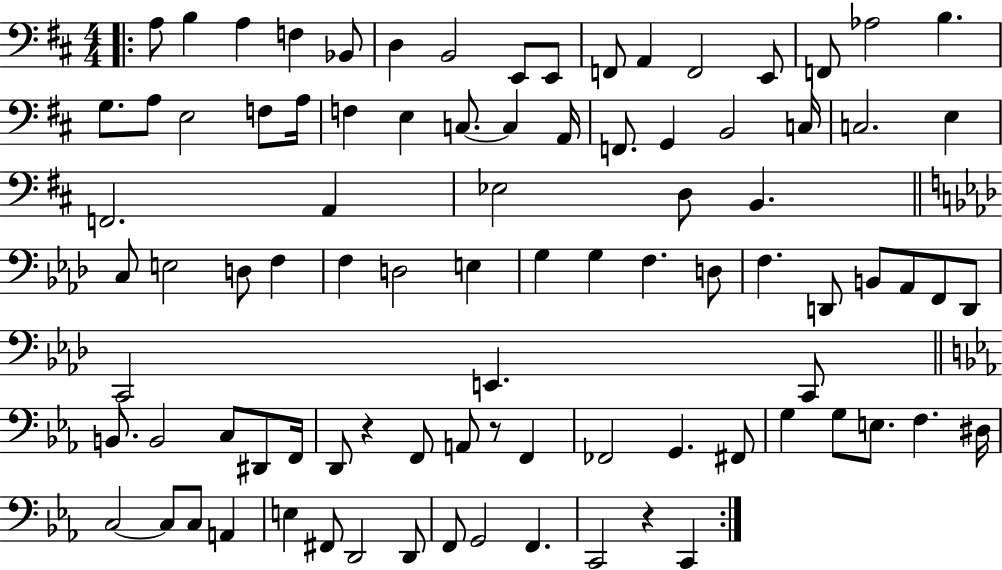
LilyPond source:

{
  \clef bass
  \numericTimeSignature
  \time 4/4
  \key d \major
  \repeat volta 2 { \bar ".|:" a8 b4 a4 f4 bes,8 | d4 b,2 e,8 e,8 | f,8 a,4 f,2 e,8 | f,8 aes2 b4. | \break g8. a8 e2 f8 a16 | f4 e4 c8.~ c4 a,16 | f,8. g,4 b,2 c16 | c2. e4 | \break f,2. a,4 | ees2 d8 b,4. | \bar "||" \break \key aes \major c8 e2 d8 f4 | f4 d2 e4 | g4 g4 f4. d8 | f4. d,8 b,8 aes,8 f,8 d,8 | \break c,2 e,4. c,8 | \bar "||" \break \key ees \major b,8. b,2 c8 dis,8 f,16 | d,8 r4 f,8 a,8 r8 f,4 | fes,2 g,4. fis,8 | g4 g8 e8. f4. dis16 | \break c2~ c8 c8 a,4 | e4 fis,8 d,2 d,8 | f,8 g,2 f,4. | c,2 r4 c,4 | \break }
}